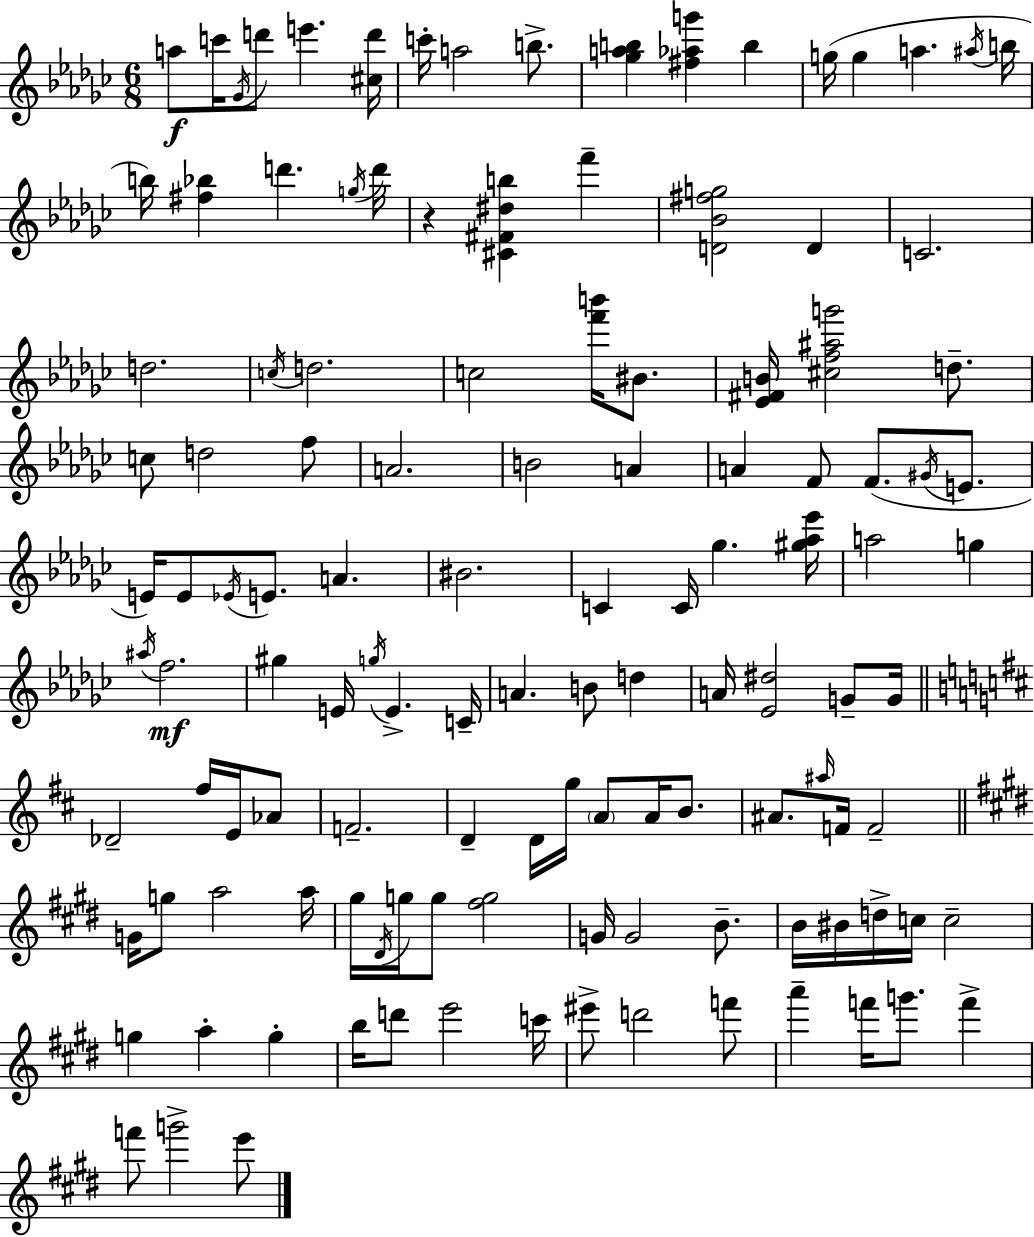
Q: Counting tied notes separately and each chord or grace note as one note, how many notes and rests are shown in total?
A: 123